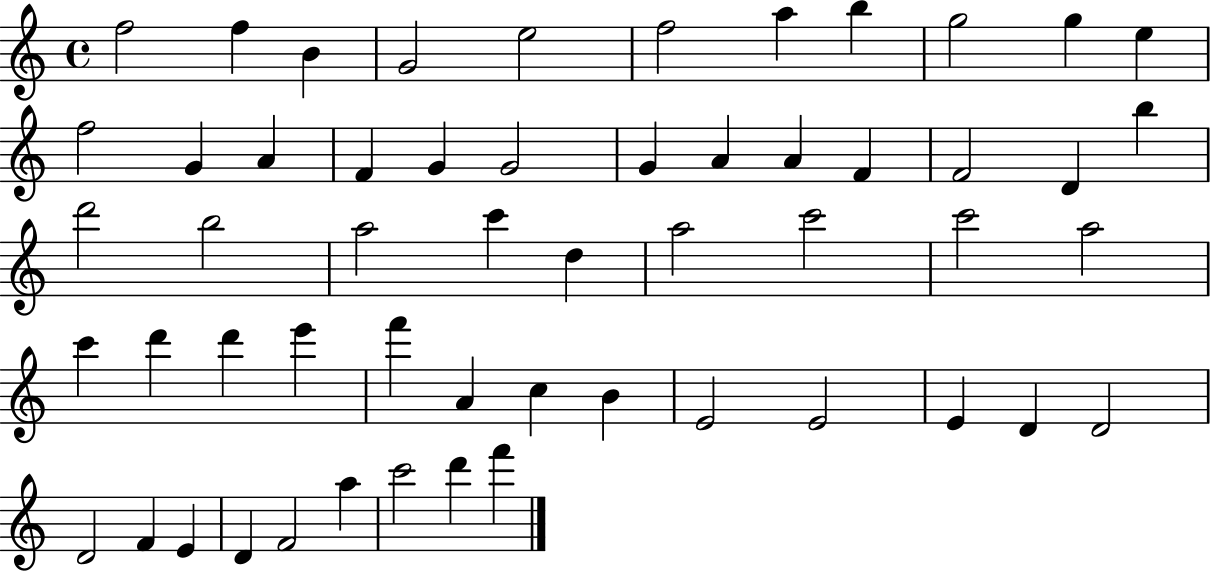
{
  \clef treble
  \time 4/4
  \defaultTimeSignature
  \key c \major
  f''2 f''4 b'4 | g'2 e''2 | f''2 a''4 b''4 | g''2 g''4 e''4 | \break f''2 g'4 a'4 | f'4 g'4 g'2 | g'4 a'4 a'4 f'4 | f'2 d'4 b''4 | \break d'''2 b''2 | a''2 c'''4 d''4 | a''2 c'''2 | c'''2 a''2 | \break c'''4 d'''4 d'''4 e'''4 | f'''4 a'4 c''4 b'4 | e'2 e'2 | e'4 d'4 d'2 | \break d'2 f'4 e'4 | d'4 f'2 a''4 | c'''2 d'''4 f'''4 | \bar "|."
}